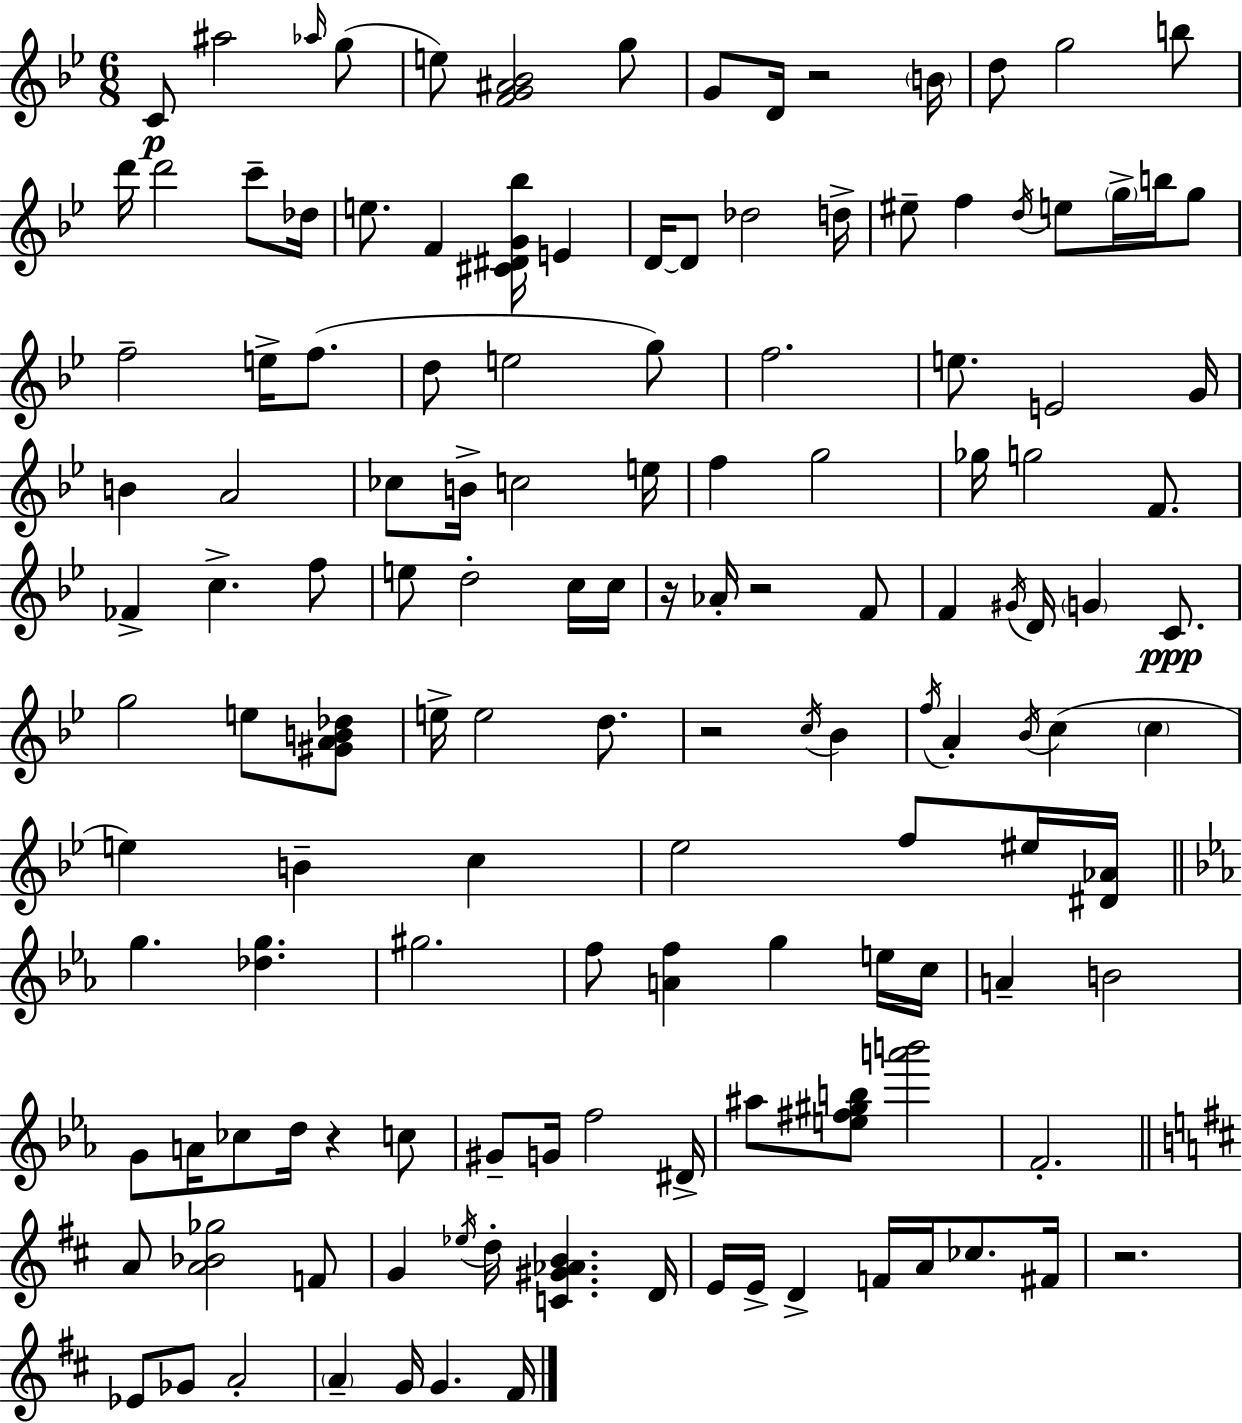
C4/e A#5/h {Ab5/s} G5/e E5/e [F4,G4,A#4,Bb4]/h G5/e G4/e D4/s R/h B4/s D5/e G5/h B5/e D6/s D6/h C6/e Db5/s E5/e. F4/q [C#4,D#4,G4,Bb5]/s E4/q D4/s D4/e Db5/h D5/s E#5/e F5/q {D5/s} E5/e G5/s B5/s G5/e F5/h E5/s F5/e. D5/e E5/h G5/e F5/h. E5/e. E4/h G4/s B4/q A4/h Cb5/e B4/s C5/h E5/s F5/q G5/h Gb5/s G5/h F4/e. Fb4/q C5/q. F5/e E5/e D5/h C5/s C5/s R/s Ab4/s R/h F4/e F4/q {G#4/s} D4/s G4/q C4/e. G5/h E5/e [G#4,A4,B4,Db5]/e E5/s E5/h D5/e. R/h {C5/s} Bb4/q {F5/s} A4/q {Bb4/s} C5/q C5/q E5/q B4/q C5/q Eb5/h F5/e E#5/s [D#4,Ab4]/s G5/q. [Db5,G5]/q. G#5/h. F5/e [A4,F5]/q G5/q E5/s C5/s A4/q B4/h G4/e A4/s Cb5/e D5/s R/q C5/e G#4/e G4/s F5/h D#4/s A#5/e [E5,F#5,G#5,B5]/e [A6,B6]/h F4/h. A4/e [A4,Bb4,Gb5]/h F4/e G4/q {Eb5/s} D5/s [C4,G#4,Ab4,B4]/q. D4/s E4/s E4/s D4/q F4/s A4/s Cb5/e. F#4/s R/h. Eb4/e Gb4/e A4/h A4/q G4/s G4/q. F#4/s